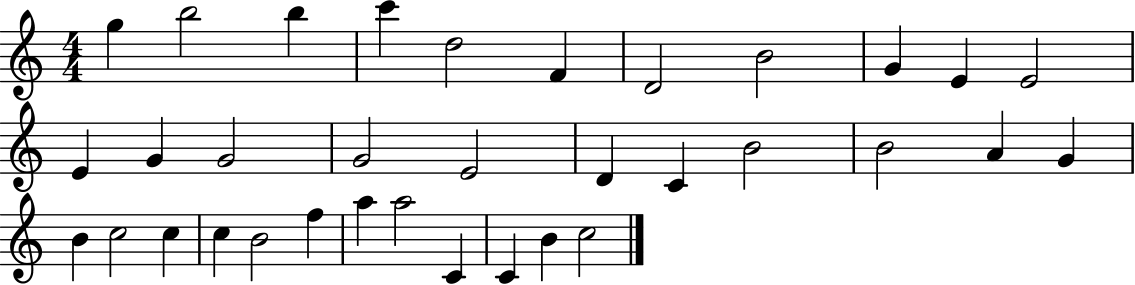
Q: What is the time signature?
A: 4/4